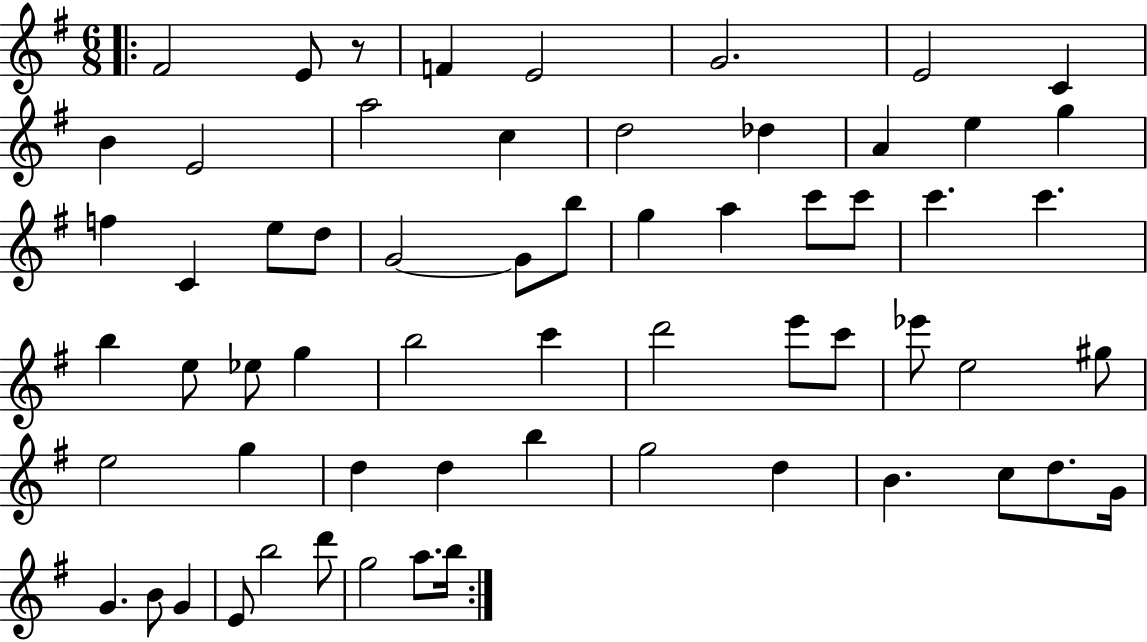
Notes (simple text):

F#4/h E4/e R/e F4/q E4/h G4/h. E4/h C4/q B4/q E4/h A5/h C5/q D5/h Db5/q A4/q E5/q G5/q F5/q C4/q E5/e D5/e G4/h G4/e B5/e G5/q A5/q C6/e C6/e C6/q. C6/q. B5/q E5/e Eb5/e G5/q B5/h C6/q D6/h E6/e C6/e Eb6/e E5/h G#5/e E5/h G5/q D5/q D5/q B5/q G5/h D5/q B4/q. C5/e D5/e. G4/s G4/q. B4/e G4/q E4/e B5/h D6/e G5/h A5/e. B5/s